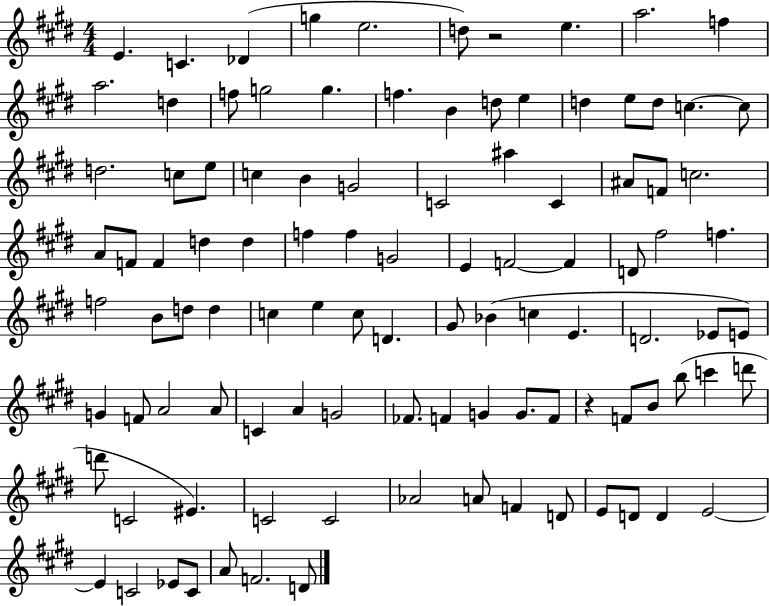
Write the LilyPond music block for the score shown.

{
  \clef treble
  \numericTimeSignature
  \time 4/4
  \key e \major
  e'4. c'4. des'4( | g''4 e''2. | d''8) r2 e''4. | a''2. f''4 | \break a''2. d''4 | f''8 g''2 g''4. | f''4. b'4 d''8 e''4 | d''4 e''8 d''8 c''4.~ c''8 | \break d''2. c''8 e''8 | c''4 b'4 g'2 | c'2 ais''4 c'4 | ais'8 f'8 c''2. | \break a'8 f'8 f'4 d''4 d''4 | f''4 f''4 g'2 | e'4 f'2~ f'4 | d'8 fis''2 f''4. | \break f''2 b'8 d''8 d''4 | c''4 e''4 c''8 d'4. | gis'8 bes'4( c''4 e'4. | d'2. ees'8 e'8) | \break g'4 f'8 a'2 a'8 | c'4 a'4 g'2 | fes'8. f'4 g'4 g'8. f'8 | r4 f'8 b'8 b''8( c'''4 d'''8 | \break d'''8 c'2 eis'4.) | c'2 c'2 | aes'2 a'8 f'4 d'8 | e'8 d'8 d'4 e'2~ | \break e'4 c'2 ees'8 c'8 | a'8 f'2. d'8 | \bar "|."
}